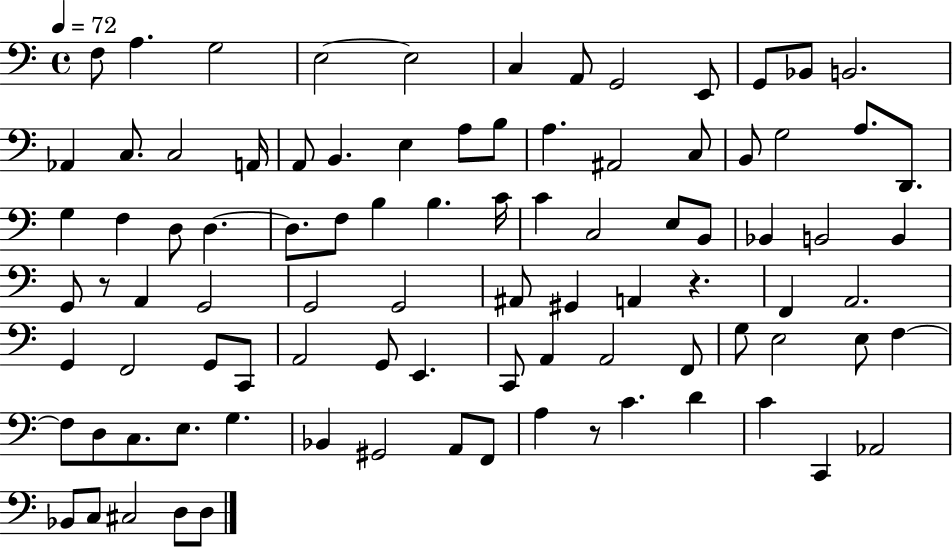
{
  \clef bass
  \time 4/4
  \defaultTimeSignature
  \key c \major
  \tempo 4 = 72
  f8 a4. g2 | e2~ e2 | c4 a,8 g,2 e,8 | g,8 bes,8 b,2. | \break aes,4 c8. c2 a,16 | a,8 b,4. e4 a8 b8 | a4. ais,2 c8 | b,8 g2 a8. d,8. | \break g4 f4 d8 d4.~ | d8. f8 b4 b4. c'16 | c'4 c2 e8 b,8 | bes,4 b,2 b,4 | \break g,8 r8 a,4 g,2 | g,2 g,2 | ais,8 gis,4 a,4 r4. | f,4 a,2. | \break g,4 f,2 g,8 c,8 | a,2 g,8 e,4. | c,8 a,4 a,2 f,8 | g8 e2 e8 f4~ | \break f8 d8 c8. e8. g4. | bes,4 gis,2 a,8 f,8 | a4 r8 c'4. d'4 | c'4 c,4 aes,2 | \break bes,8 c8 cis2 d8 d8 | \bar "|."
}